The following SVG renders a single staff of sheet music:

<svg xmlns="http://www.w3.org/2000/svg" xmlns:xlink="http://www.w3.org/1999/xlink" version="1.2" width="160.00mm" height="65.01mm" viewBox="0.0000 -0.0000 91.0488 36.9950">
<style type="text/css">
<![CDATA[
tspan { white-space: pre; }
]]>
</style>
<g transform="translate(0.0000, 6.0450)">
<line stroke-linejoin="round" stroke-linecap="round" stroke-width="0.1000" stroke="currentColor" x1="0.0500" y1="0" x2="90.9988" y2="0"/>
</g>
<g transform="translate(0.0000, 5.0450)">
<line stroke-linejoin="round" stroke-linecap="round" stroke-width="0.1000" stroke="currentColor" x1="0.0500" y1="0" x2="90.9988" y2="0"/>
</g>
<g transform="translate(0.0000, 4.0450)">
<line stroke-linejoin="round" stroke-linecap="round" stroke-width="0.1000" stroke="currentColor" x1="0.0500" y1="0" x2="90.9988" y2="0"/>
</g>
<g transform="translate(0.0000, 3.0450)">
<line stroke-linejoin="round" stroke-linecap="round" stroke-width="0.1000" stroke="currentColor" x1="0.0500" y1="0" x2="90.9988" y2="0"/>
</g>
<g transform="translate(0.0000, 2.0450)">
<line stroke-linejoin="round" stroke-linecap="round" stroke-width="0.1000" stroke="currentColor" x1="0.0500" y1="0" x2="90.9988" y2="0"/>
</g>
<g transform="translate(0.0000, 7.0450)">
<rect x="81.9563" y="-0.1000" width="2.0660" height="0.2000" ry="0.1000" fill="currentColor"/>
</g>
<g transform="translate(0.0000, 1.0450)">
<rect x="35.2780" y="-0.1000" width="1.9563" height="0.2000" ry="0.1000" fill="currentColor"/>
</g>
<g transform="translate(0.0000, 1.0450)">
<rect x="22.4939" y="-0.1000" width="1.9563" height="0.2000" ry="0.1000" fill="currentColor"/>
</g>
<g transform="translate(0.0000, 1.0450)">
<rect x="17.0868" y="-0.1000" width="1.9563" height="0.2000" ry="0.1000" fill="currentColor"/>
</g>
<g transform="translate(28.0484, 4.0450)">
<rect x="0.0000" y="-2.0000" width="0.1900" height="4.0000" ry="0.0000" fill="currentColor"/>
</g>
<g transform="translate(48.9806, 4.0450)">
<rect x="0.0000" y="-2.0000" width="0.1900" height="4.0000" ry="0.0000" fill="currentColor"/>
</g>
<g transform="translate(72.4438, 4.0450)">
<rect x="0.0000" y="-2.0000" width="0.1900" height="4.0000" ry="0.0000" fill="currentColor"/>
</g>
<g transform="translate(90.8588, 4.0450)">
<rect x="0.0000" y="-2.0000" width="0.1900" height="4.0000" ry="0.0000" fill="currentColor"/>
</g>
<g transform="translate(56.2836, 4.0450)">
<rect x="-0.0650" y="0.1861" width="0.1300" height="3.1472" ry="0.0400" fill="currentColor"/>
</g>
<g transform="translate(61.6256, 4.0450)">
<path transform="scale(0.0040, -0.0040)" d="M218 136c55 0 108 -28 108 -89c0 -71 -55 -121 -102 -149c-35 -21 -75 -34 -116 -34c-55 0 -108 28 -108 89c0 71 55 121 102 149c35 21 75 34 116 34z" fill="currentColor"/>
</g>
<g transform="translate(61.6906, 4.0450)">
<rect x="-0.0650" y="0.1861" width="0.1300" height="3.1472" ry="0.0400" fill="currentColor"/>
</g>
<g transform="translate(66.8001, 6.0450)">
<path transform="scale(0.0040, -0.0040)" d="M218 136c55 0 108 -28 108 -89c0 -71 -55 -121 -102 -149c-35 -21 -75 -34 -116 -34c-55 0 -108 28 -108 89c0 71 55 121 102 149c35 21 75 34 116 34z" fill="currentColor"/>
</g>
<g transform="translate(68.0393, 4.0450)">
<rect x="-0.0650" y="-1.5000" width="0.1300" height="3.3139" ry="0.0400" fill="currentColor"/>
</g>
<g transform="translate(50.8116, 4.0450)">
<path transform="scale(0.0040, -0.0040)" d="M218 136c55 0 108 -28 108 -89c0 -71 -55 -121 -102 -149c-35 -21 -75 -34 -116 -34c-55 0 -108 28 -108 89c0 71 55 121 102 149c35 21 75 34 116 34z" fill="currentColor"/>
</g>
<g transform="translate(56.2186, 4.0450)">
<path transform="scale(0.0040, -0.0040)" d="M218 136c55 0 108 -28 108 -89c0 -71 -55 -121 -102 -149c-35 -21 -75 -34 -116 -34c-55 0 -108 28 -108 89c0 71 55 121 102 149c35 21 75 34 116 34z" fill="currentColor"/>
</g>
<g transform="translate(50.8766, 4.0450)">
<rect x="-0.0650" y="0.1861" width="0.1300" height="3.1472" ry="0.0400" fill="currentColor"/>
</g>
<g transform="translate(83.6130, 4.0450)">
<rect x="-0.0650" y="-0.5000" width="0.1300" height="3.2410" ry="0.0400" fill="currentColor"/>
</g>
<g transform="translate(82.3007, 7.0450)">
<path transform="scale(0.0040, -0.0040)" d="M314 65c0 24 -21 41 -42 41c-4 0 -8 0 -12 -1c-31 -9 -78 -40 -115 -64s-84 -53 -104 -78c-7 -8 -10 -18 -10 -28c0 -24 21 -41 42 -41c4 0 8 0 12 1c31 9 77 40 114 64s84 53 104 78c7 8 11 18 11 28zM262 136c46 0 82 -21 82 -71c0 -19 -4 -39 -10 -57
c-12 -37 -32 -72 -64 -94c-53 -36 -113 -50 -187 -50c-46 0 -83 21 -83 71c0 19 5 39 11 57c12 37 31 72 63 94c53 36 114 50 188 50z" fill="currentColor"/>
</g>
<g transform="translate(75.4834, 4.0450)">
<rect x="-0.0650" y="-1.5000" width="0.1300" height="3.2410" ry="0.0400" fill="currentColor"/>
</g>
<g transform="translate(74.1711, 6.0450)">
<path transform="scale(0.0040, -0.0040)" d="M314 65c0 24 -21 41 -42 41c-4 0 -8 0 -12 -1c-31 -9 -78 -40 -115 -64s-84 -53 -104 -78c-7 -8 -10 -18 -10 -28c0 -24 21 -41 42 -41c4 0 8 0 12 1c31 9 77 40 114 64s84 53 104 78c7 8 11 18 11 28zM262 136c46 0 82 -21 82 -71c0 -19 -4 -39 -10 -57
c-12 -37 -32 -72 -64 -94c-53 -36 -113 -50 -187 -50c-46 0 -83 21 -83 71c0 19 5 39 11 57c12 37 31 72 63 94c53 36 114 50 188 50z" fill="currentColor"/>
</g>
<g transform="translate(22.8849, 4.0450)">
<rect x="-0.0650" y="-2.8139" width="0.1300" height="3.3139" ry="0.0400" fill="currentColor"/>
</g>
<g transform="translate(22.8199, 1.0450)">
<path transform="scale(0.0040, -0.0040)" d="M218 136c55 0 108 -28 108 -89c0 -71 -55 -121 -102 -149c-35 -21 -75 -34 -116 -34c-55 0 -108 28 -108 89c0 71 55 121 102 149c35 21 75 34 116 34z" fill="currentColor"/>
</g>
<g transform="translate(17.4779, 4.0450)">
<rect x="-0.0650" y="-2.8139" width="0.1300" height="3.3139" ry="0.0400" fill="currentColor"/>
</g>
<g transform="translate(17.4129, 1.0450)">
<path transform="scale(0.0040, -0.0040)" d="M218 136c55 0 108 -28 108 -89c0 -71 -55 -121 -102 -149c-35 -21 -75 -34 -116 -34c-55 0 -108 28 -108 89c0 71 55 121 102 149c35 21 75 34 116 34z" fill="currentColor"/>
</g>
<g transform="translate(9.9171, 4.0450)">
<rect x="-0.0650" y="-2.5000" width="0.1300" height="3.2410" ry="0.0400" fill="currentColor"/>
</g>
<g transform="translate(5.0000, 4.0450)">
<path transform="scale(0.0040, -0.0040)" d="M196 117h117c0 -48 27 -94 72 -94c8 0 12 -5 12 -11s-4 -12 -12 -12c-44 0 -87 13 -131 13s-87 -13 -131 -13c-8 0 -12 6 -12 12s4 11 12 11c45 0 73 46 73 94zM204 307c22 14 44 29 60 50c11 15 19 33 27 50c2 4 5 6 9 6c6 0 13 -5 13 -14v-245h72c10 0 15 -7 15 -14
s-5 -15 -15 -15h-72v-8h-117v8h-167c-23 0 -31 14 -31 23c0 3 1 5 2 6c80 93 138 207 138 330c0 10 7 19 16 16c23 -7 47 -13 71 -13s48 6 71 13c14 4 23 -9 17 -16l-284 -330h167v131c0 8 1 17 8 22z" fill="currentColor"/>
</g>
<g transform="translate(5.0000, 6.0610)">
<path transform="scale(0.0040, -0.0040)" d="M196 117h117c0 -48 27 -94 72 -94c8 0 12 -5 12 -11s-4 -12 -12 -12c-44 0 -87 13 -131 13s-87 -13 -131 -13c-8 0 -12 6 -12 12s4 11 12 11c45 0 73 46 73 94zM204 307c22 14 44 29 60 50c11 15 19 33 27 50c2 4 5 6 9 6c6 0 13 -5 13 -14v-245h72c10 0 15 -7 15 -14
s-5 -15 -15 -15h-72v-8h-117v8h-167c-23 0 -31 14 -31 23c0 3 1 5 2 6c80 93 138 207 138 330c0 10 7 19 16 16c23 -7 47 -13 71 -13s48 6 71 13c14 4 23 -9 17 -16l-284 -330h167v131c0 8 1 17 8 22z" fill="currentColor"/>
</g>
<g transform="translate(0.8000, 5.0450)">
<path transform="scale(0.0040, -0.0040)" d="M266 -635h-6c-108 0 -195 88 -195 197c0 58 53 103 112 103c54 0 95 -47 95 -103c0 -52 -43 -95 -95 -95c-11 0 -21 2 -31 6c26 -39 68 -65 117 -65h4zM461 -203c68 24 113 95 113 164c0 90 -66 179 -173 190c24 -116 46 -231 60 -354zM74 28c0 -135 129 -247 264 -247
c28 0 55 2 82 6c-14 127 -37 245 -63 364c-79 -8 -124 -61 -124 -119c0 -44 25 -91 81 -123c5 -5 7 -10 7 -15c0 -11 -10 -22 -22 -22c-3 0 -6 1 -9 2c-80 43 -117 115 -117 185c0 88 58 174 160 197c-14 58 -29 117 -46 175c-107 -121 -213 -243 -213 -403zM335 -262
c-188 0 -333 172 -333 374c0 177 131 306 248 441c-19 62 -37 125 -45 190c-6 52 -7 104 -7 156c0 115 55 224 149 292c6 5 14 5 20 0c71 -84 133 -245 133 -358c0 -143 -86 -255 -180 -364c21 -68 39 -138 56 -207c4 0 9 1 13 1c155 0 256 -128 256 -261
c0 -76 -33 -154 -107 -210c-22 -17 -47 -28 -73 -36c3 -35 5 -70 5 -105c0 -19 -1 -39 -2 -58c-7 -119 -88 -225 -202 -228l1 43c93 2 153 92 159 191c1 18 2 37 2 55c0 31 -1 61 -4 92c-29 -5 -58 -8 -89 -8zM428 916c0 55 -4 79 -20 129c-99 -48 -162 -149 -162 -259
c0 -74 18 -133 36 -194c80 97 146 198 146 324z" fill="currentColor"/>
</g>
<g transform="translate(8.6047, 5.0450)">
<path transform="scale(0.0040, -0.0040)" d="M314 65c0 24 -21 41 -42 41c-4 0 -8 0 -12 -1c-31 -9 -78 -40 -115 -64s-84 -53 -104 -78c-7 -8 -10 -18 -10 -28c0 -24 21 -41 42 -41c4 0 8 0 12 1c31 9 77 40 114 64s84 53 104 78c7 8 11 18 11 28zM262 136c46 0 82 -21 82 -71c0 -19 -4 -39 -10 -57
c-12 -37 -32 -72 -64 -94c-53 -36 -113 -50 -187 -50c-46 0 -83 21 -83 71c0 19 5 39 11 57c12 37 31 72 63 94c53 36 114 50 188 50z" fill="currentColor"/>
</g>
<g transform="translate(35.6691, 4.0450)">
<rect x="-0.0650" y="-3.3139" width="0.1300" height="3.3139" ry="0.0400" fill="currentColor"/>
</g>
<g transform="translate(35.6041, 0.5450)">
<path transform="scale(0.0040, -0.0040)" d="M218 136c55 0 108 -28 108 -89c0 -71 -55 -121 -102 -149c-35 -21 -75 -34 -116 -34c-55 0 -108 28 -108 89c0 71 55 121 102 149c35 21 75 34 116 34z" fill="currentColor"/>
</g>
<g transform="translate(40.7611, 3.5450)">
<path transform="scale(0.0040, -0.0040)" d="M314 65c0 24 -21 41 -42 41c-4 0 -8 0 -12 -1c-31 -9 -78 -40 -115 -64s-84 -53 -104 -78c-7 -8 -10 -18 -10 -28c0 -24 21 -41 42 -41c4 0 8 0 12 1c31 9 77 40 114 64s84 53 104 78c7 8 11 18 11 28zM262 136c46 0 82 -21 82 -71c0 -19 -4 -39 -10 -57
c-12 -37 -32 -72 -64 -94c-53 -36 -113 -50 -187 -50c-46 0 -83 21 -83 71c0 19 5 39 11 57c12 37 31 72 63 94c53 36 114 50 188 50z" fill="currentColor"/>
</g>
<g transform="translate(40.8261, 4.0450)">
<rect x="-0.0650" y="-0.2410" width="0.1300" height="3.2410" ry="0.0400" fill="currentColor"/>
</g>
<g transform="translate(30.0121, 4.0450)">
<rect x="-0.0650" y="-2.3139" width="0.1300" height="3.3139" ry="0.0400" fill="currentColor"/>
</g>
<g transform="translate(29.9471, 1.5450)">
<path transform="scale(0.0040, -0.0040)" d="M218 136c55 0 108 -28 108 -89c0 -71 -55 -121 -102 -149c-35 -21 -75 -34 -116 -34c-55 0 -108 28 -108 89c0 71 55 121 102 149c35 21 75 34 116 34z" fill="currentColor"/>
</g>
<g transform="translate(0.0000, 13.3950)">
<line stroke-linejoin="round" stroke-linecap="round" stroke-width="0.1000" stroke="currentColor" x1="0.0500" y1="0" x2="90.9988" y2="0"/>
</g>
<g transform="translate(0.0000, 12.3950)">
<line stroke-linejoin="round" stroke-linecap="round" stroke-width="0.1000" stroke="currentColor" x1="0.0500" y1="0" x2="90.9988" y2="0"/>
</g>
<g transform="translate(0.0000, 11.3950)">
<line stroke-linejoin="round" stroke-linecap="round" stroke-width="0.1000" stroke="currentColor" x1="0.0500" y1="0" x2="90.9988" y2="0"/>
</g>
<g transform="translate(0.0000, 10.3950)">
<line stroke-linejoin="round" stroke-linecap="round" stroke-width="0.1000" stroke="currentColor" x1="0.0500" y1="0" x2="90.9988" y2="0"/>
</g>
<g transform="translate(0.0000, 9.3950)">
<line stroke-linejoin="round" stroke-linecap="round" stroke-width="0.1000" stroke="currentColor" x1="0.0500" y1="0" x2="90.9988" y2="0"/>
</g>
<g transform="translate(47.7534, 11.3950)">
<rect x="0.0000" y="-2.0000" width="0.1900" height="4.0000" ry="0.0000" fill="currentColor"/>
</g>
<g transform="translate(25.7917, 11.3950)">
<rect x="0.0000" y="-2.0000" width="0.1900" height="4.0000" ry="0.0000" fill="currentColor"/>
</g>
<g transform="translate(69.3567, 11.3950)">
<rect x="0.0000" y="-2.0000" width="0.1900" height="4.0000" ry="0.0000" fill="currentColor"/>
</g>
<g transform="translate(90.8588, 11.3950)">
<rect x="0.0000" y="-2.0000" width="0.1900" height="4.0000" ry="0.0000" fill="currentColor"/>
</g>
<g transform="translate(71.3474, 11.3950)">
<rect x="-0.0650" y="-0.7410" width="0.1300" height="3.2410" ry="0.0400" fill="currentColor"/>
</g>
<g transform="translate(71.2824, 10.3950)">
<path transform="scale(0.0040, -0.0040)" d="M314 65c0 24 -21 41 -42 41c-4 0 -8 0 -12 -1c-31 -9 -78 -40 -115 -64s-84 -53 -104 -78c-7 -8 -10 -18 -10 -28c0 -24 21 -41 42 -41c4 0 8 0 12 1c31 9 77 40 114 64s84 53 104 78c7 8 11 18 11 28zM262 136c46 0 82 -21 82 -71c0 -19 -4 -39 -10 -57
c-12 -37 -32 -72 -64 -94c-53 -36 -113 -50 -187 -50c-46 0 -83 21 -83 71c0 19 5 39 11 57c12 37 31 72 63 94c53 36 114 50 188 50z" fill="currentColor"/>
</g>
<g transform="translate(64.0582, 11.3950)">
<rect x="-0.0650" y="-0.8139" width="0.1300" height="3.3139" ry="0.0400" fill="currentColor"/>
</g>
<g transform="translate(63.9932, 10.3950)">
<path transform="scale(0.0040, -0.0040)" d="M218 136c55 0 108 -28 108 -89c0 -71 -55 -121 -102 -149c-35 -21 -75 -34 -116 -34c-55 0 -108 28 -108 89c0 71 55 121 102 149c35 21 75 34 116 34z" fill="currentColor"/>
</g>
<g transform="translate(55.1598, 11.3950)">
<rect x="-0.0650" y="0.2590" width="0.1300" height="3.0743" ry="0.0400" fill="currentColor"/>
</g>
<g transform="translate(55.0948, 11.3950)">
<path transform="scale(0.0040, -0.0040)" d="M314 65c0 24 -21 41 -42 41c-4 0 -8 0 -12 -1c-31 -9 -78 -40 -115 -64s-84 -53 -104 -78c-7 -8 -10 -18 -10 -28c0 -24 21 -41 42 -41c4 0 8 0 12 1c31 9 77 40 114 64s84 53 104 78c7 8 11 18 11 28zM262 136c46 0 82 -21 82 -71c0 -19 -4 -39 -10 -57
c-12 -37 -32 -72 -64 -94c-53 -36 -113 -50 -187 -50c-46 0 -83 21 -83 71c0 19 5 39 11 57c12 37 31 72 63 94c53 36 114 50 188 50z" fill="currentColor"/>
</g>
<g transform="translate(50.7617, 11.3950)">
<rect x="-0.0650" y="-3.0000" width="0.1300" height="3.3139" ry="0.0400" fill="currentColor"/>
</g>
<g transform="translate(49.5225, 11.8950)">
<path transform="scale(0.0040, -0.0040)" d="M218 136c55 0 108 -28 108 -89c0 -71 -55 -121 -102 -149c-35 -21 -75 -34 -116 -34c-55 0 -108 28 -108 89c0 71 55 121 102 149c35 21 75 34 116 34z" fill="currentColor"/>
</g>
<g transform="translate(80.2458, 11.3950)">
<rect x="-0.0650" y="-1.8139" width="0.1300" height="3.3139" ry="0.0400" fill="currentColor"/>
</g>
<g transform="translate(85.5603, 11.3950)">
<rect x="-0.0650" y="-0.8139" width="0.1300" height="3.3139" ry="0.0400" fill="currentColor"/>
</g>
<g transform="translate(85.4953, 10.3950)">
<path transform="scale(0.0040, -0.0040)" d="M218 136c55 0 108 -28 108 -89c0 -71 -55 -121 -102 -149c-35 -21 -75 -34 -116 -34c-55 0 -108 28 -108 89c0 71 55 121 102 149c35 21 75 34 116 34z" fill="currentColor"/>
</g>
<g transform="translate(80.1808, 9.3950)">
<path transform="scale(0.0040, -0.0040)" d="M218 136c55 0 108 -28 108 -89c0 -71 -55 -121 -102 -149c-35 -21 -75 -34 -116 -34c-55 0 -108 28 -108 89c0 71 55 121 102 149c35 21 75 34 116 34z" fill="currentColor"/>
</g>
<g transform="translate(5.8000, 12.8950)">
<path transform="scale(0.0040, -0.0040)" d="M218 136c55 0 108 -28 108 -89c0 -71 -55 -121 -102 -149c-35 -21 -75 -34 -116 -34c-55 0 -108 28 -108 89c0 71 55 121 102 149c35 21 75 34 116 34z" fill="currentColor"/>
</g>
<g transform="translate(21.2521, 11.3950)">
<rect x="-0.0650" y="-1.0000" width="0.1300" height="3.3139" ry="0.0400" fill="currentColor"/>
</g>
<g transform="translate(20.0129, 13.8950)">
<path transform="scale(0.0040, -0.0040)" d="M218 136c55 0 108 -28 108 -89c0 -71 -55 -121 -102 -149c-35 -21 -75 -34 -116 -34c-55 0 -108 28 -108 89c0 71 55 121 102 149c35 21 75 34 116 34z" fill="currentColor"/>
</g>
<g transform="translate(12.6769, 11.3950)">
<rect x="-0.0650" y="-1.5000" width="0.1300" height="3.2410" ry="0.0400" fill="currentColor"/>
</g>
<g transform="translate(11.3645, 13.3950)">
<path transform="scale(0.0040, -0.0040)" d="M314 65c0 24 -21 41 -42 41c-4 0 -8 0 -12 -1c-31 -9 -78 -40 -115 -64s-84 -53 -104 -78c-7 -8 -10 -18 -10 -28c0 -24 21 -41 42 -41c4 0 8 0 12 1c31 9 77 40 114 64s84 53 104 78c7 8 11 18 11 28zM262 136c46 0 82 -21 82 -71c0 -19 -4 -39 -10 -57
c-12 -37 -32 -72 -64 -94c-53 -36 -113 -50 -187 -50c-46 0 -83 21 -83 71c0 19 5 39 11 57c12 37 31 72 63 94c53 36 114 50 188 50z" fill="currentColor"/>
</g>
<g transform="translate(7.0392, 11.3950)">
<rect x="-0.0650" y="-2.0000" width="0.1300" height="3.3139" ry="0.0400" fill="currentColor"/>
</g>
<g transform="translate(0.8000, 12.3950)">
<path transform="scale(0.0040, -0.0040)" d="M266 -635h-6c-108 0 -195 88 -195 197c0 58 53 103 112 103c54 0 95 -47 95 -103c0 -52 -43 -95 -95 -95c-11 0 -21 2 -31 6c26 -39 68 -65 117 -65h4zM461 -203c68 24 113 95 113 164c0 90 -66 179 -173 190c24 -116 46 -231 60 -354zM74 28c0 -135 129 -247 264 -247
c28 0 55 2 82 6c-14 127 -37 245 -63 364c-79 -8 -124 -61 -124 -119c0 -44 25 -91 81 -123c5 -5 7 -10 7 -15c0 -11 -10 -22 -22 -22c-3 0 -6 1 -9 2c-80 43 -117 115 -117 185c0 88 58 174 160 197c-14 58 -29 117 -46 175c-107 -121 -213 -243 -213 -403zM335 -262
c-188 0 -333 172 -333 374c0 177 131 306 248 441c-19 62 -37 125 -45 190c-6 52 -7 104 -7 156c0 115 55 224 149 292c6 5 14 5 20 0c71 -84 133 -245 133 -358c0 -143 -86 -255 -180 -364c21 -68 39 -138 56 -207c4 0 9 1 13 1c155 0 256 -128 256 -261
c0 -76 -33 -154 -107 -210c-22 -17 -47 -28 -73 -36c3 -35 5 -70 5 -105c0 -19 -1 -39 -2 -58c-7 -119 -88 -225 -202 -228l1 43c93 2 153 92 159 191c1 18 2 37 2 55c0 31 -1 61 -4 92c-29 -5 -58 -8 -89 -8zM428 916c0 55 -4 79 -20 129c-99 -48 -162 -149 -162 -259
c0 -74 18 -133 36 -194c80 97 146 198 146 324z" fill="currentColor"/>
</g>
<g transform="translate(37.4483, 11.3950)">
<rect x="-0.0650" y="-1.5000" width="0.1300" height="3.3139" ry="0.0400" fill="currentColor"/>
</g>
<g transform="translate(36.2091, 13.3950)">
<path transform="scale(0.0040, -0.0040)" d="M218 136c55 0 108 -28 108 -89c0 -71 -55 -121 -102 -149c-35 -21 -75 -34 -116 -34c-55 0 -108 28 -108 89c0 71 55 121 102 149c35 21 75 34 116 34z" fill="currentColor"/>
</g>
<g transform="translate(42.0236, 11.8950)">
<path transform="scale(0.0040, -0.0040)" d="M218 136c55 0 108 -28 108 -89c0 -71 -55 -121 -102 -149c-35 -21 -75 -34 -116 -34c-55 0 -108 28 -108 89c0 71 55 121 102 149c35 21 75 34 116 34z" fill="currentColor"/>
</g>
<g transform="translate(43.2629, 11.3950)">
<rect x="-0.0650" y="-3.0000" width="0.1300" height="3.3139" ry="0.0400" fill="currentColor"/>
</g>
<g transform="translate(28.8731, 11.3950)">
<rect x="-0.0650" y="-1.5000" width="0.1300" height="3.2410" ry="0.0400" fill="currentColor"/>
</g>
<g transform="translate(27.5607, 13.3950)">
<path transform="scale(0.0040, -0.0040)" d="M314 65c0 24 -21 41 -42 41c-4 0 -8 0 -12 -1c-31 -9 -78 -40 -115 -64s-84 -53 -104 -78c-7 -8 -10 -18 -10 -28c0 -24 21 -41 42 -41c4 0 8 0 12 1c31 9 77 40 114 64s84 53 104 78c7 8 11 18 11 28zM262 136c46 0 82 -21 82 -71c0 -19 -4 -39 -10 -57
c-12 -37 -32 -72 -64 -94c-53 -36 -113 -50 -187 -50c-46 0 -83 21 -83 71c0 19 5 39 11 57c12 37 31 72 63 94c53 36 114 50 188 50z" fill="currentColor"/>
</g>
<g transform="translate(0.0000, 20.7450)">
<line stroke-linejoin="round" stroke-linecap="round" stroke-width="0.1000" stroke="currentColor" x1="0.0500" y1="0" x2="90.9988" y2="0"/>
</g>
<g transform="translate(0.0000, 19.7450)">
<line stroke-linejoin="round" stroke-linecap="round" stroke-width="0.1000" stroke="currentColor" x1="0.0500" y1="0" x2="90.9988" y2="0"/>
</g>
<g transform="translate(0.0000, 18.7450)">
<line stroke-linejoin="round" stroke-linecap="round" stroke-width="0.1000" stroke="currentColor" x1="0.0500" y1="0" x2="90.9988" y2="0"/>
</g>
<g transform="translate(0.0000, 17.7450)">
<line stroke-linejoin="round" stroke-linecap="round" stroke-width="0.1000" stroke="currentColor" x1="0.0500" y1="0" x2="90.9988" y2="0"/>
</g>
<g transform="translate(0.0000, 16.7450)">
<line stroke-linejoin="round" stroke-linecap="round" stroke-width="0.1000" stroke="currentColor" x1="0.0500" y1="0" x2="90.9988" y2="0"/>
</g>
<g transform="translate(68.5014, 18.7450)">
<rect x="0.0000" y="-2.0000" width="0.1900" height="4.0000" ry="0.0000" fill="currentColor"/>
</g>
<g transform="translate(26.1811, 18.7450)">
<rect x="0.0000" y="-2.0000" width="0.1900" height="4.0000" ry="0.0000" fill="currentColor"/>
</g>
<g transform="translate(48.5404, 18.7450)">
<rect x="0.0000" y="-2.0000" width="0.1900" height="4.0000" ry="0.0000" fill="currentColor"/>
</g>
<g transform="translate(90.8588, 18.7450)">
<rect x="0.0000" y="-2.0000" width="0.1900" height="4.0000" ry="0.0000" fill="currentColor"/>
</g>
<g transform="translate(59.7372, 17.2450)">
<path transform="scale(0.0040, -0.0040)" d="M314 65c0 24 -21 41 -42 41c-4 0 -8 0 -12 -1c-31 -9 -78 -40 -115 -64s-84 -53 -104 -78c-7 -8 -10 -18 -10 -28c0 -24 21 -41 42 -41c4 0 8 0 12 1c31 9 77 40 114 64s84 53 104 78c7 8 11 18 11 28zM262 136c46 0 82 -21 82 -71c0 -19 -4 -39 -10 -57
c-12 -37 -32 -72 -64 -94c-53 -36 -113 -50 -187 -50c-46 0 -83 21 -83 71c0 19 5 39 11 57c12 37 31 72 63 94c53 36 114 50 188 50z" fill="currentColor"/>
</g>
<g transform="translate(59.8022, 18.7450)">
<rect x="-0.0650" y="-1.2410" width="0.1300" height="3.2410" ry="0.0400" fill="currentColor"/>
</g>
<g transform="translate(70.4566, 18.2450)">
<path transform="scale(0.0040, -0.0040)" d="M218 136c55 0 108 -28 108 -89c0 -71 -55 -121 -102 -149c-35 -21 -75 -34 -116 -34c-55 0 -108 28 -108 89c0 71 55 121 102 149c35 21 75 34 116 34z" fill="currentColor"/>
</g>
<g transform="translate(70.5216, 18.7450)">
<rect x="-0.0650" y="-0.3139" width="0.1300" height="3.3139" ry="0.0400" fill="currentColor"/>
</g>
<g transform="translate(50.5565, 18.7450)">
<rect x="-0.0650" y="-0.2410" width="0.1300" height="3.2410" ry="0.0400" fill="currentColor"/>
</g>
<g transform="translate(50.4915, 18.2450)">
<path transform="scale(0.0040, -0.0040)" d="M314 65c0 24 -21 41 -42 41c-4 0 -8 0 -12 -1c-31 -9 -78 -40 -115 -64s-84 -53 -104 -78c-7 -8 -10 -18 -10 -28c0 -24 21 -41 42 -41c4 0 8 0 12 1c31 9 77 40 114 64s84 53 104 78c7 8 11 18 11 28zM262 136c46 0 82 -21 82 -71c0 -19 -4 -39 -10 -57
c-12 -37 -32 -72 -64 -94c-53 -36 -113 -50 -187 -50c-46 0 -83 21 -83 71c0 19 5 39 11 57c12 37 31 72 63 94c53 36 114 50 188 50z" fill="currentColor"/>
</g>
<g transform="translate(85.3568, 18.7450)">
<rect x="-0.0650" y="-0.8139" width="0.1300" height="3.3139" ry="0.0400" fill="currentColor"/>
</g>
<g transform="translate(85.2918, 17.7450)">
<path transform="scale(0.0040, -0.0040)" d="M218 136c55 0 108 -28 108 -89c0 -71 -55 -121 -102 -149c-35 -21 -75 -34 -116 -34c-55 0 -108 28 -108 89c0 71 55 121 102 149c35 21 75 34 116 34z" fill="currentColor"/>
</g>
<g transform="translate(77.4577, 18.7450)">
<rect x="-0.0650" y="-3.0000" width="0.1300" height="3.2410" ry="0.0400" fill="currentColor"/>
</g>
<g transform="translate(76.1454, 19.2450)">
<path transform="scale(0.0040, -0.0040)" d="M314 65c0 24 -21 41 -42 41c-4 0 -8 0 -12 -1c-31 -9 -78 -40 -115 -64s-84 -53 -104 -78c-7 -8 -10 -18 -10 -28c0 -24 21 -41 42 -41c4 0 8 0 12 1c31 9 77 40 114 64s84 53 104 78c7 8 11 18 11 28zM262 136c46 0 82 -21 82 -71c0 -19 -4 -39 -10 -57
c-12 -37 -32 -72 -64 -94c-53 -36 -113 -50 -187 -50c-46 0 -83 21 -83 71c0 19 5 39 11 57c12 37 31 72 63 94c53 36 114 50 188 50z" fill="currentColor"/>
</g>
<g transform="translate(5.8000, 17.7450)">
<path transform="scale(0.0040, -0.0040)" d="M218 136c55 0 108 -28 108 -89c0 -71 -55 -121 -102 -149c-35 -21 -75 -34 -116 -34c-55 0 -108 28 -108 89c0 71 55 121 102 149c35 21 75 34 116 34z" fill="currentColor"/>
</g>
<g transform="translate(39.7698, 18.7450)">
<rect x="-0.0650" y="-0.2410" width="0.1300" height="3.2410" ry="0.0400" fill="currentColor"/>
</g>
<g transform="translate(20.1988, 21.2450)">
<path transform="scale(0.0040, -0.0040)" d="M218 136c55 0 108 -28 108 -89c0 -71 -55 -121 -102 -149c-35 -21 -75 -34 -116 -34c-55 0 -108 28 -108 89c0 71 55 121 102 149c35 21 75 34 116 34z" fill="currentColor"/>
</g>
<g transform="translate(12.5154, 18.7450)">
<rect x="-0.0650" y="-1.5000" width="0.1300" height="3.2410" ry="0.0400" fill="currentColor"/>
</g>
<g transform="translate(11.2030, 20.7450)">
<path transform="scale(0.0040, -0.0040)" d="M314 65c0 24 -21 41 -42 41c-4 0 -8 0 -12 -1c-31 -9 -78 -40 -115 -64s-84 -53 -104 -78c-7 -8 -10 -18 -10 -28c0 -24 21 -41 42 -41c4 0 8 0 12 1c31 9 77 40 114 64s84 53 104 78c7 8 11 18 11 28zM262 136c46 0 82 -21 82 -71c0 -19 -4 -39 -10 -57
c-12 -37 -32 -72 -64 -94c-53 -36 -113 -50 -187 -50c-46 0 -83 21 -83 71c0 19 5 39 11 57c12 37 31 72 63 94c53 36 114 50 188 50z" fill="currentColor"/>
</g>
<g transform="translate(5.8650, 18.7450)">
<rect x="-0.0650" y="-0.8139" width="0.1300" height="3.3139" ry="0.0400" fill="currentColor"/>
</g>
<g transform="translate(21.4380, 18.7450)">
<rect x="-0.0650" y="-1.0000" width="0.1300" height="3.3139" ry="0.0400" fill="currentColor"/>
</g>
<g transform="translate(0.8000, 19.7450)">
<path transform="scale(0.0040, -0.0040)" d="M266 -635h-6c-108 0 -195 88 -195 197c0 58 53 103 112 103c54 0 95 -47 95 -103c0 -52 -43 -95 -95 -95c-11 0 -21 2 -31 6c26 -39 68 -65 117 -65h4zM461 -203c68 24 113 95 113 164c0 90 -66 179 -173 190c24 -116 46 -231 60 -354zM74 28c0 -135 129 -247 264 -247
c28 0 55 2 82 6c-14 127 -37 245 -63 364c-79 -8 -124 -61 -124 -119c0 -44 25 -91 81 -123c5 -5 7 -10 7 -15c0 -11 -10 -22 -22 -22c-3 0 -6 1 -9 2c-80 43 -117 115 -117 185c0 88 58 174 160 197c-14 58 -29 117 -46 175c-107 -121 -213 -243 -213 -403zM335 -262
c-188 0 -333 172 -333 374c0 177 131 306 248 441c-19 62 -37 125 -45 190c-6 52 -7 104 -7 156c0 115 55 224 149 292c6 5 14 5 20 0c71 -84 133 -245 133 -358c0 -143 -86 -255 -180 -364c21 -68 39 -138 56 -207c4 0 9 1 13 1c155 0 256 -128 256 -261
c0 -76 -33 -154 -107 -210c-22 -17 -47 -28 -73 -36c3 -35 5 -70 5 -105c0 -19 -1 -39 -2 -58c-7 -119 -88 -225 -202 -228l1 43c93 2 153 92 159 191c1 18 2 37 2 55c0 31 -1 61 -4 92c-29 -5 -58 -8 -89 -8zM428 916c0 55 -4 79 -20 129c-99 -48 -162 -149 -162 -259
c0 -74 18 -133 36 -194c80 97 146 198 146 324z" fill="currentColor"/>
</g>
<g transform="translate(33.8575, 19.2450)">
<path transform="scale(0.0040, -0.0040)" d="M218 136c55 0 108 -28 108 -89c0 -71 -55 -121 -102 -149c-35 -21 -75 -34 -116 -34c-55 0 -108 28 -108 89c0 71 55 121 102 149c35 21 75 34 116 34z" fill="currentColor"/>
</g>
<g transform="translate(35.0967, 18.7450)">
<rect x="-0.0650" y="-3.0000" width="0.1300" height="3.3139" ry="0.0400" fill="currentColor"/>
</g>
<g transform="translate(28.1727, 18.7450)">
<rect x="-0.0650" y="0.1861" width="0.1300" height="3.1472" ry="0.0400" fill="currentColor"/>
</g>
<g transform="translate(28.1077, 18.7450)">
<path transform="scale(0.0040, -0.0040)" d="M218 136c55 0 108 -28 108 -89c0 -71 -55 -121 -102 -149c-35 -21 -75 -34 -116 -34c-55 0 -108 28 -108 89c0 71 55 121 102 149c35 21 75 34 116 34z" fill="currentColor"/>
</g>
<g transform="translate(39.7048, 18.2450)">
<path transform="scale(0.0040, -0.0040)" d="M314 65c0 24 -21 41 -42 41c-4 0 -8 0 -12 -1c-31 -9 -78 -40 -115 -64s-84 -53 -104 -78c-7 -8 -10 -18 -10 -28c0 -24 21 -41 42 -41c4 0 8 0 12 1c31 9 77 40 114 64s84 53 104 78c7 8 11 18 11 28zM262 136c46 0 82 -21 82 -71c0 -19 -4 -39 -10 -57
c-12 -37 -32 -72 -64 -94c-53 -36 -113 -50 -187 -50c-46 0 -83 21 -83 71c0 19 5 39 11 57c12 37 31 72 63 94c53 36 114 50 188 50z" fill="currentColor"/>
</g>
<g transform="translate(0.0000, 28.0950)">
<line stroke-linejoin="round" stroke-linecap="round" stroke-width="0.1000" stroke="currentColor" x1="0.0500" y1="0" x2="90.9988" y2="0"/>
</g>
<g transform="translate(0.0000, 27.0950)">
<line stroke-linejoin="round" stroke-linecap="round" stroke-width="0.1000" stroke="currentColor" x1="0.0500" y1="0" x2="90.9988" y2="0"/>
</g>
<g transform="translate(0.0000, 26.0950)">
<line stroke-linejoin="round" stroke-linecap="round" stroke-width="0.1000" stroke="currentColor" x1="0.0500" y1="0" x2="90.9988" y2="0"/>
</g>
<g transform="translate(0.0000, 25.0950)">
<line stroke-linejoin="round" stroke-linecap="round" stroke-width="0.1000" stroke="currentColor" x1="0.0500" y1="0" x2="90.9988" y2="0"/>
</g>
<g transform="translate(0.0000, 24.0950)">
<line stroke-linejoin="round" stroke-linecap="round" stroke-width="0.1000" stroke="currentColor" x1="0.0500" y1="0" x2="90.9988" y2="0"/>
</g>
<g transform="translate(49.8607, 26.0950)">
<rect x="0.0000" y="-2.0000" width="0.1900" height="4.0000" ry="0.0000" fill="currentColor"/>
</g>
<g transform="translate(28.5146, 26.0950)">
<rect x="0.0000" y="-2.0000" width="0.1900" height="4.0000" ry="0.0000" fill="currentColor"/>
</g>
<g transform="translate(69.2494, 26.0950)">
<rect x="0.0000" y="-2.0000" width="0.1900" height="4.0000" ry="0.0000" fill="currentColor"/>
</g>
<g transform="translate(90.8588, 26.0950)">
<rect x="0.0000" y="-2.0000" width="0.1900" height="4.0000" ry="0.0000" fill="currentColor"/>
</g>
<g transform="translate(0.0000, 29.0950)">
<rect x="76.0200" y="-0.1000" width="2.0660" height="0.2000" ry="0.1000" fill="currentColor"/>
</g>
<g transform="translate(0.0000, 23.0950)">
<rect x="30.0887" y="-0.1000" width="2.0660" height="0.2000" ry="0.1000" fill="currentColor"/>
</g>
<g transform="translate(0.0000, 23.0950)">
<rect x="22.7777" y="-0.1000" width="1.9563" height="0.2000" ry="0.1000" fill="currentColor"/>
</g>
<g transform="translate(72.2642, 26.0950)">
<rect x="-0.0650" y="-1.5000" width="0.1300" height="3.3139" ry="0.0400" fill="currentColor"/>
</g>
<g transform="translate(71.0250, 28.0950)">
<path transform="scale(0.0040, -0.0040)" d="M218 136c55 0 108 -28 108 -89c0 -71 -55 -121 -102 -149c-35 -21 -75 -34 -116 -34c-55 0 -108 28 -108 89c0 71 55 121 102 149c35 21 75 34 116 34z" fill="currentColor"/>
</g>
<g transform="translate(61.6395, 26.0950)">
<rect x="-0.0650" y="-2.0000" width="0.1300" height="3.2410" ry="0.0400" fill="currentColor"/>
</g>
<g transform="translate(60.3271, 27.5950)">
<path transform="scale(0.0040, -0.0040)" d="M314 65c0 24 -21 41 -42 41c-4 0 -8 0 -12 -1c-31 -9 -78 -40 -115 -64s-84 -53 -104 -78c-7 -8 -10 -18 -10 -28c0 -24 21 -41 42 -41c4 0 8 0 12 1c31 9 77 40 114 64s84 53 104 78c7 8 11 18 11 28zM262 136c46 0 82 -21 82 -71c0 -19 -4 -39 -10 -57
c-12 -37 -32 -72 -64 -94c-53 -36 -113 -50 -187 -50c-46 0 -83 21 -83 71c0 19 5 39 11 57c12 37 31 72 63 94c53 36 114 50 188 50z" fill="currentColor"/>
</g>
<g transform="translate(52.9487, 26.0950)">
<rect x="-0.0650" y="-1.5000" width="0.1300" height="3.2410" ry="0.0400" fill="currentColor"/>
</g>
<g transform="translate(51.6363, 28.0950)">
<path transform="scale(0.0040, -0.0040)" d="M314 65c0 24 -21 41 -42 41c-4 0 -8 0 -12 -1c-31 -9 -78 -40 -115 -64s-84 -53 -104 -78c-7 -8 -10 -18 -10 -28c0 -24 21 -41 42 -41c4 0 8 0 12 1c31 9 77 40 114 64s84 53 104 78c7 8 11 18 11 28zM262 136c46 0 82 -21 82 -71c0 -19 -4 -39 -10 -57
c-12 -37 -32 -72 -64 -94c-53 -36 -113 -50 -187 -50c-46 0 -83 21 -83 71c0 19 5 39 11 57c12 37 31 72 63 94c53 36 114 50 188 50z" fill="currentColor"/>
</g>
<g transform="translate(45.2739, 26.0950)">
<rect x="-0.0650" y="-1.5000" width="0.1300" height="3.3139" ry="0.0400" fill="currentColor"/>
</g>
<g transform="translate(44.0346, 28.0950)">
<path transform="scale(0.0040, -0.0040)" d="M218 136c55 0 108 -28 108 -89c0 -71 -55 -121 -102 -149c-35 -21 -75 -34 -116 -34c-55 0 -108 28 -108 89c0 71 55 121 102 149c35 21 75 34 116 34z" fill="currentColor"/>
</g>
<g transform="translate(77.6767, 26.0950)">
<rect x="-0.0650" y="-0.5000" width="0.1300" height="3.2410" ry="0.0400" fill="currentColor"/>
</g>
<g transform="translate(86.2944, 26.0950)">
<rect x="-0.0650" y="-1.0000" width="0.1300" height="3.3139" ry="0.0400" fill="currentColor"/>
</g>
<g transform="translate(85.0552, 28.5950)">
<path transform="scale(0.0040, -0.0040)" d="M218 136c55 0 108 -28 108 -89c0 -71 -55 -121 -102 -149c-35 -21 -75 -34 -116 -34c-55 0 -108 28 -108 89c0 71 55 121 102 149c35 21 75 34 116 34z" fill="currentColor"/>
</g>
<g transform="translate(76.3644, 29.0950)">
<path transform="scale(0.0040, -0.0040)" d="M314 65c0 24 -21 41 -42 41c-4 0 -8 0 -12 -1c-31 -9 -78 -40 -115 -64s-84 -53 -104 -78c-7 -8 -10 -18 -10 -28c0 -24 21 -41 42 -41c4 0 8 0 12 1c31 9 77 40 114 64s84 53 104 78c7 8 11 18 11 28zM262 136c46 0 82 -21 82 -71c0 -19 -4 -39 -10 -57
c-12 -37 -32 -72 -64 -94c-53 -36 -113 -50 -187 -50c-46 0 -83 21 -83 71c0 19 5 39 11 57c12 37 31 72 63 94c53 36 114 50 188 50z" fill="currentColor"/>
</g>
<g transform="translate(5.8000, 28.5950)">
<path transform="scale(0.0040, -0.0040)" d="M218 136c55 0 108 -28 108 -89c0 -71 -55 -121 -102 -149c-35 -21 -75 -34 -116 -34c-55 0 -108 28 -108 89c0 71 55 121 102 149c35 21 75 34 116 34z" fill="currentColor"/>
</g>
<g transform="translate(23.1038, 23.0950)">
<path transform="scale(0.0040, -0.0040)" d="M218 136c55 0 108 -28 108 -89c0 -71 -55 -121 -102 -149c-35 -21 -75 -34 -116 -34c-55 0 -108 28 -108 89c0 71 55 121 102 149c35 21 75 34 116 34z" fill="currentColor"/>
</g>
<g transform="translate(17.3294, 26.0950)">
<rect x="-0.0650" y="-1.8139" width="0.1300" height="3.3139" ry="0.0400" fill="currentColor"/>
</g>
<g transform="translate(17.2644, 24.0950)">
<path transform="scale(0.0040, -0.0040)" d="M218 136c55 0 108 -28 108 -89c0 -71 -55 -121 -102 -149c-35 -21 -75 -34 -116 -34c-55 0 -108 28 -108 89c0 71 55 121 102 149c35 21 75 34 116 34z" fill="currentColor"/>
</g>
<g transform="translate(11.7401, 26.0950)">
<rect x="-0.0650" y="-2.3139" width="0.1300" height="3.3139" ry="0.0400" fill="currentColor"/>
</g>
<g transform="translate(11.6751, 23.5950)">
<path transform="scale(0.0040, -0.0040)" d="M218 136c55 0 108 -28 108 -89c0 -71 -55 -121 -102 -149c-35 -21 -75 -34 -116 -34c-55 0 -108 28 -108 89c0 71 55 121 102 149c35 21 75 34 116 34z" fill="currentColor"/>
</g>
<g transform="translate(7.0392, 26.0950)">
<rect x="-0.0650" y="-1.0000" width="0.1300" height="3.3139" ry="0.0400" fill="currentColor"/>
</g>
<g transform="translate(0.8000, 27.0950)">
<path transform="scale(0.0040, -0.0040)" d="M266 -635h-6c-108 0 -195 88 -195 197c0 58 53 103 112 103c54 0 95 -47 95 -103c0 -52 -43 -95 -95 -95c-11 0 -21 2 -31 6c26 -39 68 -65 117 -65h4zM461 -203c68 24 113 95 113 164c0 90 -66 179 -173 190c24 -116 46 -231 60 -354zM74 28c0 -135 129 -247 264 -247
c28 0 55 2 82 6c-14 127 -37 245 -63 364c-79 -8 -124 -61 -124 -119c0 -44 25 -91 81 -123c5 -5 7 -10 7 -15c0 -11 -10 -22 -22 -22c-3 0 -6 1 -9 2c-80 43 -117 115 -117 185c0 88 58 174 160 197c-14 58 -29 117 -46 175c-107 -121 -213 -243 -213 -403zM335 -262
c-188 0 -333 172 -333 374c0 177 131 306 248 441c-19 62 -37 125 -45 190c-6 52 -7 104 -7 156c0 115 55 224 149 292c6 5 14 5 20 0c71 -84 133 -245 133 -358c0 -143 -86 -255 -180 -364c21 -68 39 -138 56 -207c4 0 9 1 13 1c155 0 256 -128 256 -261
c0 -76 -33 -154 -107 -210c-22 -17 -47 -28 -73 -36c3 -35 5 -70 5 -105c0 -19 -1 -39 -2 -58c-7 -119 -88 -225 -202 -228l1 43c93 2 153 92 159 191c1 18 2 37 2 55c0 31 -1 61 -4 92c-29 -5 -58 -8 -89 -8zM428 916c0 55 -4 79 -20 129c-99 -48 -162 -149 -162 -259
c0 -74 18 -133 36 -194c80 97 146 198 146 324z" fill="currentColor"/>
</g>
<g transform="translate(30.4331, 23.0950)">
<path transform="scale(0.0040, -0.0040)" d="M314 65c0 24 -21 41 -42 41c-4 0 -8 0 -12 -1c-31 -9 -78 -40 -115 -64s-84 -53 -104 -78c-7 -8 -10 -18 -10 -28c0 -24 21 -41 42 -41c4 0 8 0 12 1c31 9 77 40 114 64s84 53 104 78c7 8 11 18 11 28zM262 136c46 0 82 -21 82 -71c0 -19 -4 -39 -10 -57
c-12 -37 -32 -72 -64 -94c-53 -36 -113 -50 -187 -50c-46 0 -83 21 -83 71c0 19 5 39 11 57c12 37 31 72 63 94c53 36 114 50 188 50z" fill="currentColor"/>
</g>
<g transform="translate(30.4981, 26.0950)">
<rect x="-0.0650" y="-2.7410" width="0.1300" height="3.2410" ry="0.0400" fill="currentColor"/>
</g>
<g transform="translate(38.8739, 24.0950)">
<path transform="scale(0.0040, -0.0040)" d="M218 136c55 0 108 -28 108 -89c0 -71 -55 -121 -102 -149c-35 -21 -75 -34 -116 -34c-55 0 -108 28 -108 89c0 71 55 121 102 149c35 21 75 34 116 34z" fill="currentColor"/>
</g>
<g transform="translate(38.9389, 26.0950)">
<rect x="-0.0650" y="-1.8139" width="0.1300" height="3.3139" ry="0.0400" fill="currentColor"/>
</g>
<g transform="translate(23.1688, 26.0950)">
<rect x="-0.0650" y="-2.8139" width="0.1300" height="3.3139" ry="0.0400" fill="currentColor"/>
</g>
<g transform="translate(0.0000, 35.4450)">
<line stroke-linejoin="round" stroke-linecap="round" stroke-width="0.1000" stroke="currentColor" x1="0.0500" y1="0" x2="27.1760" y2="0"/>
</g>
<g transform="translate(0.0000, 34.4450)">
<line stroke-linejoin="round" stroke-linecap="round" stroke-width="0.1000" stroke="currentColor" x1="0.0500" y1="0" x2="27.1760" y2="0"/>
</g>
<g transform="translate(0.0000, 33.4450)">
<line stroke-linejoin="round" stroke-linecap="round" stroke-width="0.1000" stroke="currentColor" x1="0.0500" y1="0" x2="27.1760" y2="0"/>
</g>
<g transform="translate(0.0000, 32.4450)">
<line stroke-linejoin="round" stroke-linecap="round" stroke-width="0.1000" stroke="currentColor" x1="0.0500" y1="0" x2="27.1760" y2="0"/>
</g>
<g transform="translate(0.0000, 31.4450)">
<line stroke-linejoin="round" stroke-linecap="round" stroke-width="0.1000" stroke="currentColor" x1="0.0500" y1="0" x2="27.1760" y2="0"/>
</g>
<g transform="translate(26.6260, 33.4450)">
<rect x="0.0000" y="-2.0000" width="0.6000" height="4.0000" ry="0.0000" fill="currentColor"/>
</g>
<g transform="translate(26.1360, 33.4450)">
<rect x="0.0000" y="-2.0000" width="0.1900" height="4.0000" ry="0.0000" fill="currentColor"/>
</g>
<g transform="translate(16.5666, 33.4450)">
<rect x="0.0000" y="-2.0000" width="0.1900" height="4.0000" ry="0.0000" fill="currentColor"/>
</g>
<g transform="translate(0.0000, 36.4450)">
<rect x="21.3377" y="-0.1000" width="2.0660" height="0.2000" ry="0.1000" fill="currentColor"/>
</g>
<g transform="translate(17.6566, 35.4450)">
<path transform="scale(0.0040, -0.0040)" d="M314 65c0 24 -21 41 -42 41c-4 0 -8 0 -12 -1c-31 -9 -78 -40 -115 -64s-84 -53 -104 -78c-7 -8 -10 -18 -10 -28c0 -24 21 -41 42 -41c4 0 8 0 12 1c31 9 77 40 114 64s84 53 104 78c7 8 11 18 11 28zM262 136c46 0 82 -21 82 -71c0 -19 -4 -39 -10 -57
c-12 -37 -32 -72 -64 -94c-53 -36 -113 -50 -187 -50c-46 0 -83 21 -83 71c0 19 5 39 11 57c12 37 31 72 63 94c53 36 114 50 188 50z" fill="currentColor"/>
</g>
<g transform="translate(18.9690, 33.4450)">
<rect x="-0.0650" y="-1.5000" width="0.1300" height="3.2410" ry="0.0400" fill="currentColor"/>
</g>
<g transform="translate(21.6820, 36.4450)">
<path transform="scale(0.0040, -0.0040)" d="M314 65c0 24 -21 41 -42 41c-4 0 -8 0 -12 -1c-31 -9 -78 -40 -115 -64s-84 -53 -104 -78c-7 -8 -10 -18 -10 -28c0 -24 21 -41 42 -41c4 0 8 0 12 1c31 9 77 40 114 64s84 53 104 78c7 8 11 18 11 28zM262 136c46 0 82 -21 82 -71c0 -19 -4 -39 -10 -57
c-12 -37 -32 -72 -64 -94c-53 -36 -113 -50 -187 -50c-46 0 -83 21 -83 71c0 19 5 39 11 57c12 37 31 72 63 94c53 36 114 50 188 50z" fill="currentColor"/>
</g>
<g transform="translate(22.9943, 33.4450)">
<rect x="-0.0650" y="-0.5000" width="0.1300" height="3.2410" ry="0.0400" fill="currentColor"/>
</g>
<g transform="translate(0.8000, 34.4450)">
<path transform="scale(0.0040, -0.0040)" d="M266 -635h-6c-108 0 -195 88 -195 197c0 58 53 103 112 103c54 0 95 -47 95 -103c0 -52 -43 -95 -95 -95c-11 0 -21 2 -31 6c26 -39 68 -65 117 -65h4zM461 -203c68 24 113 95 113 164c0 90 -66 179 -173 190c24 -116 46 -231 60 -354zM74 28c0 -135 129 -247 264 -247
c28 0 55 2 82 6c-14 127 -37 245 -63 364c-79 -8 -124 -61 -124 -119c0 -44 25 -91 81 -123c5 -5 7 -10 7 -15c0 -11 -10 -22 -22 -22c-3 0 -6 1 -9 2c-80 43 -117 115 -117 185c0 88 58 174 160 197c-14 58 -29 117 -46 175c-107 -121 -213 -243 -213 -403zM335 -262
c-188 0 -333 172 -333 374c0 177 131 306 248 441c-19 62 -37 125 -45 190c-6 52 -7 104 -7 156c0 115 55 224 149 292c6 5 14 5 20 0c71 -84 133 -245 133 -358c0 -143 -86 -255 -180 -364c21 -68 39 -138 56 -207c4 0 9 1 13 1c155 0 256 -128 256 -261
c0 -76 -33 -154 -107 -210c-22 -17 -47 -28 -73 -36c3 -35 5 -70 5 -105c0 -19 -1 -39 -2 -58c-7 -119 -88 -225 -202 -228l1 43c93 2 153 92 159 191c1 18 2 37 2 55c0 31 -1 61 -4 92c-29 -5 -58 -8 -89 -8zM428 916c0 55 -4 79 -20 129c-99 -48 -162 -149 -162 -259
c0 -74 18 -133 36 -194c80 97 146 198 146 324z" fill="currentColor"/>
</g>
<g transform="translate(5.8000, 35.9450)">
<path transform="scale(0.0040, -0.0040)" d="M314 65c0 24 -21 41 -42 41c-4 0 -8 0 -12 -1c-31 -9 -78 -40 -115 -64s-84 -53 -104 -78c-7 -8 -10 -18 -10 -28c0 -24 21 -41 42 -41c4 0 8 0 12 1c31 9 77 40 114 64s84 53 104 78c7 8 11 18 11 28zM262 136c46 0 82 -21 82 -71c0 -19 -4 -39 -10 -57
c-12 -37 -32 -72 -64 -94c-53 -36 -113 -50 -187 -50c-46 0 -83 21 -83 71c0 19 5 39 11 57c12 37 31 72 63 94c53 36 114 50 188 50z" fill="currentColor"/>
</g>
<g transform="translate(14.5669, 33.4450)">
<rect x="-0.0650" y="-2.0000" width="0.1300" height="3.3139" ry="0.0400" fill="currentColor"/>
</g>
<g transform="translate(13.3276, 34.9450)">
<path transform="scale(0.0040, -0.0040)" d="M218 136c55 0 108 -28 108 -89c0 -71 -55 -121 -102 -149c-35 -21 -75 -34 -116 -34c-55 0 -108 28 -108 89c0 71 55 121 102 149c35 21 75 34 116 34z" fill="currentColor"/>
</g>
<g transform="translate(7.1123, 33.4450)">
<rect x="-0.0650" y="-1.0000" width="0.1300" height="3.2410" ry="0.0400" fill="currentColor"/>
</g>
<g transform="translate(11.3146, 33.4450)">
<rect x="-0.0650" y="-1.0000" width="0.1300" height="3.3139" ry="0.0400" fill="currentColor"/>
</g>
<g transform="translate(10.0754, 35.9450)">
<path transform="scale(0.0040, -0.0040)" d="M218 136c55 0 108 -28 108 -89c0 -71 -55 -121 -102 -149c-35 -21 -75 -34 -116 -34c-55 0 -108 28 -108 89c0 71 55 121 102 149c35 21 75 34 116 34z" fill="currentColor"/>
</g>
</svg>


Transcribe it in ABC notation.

X:1
T:
M:4/4
L:1/8
K:C
G4 a2 a2 | g2 b2 c4 | B2 B2 B2 E2 | E4 C4 |
F2 E4 D2 | E4 E2 A2 | A2 B4 d2 | d4 f2 d2 |
d2 E4 D2 | B2 A2 c4 | c4 e4 | c2 A4 d2 |
D2 g2 f2 a2 | a4 f2 E2 | E4 F4 | E2 C4 D2 |
D4 D2 F2 | E4 C4 |]